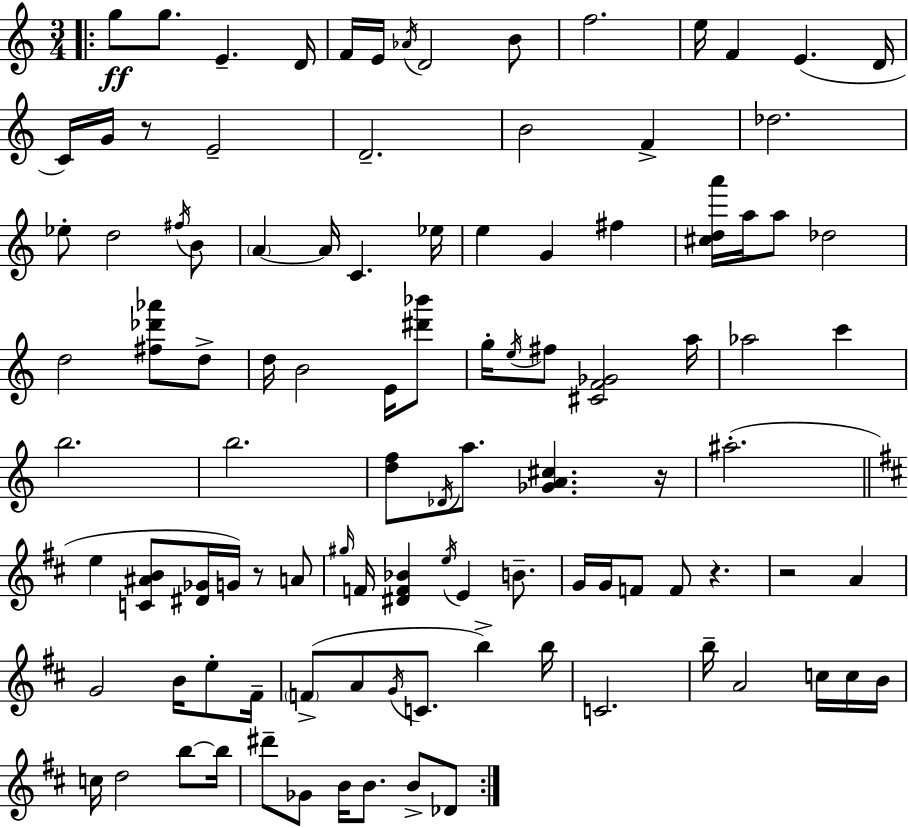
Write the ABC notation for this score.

X:1
T:
M:3/4
L:1/8
K:C
|: !ff!g g3/2 !tenuto!E3 D/2 | F/2 E/2 {/_A/2} D4 B | f6 | e/2 F2 (E3 D/2 |
C/2) G/2 z !tenuto!E4 | !tenuto!D6 | B4 !accent!F2 | _d6 |
._e d4 {/^f/2} B | A2- A/2 C3 _e/2 | e2 G2 ^f2 | [^cda']/2 a/2 a _d4 |
d4 [^f_d'_a'] !accent!=d | d/2 B4 E/2 [^d'_b'] | .g/2 {/e/2} ^f [^C=F_G]4 a/2 | _a4 c'2 |
b6 | b6 | [df] {/_D/2} a3/2 [_GA^c]3 z/2 | (.^a6 ||
K:D
e2 [=C^AB] [^D_G]/2 =G/2) z =A | {^g/2} =F/2 [^D=F_B]2 {/e/2} E2 !tenuto!=B3/2 | G/2 G/2 =F =F z3 | z4 A2 |
G4 B/2 .e !tenuto!F/2 | (!accent!=F A {/G/2} =C3/2 !accent!b2) b/2 | =C6 | !tenuto!b/2 A4 =c/2 =c/2 B/2 |
=c/2 d4 b- b/2 | !tenuto!^d' _G B/2 B3/2 !accent!B _D :|